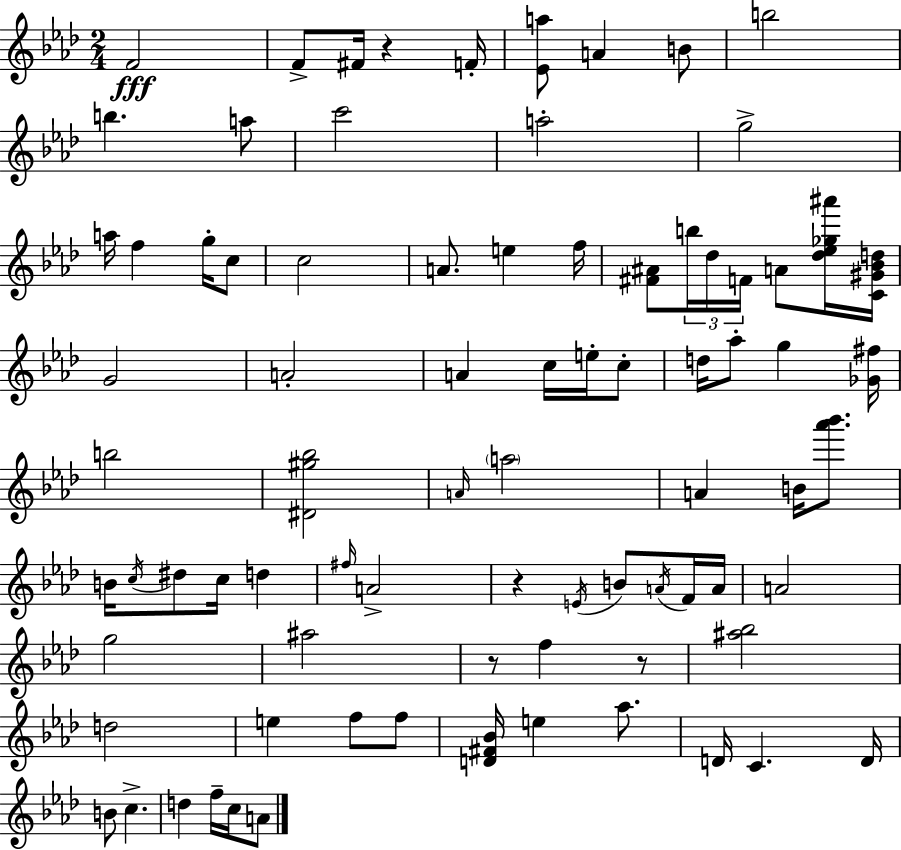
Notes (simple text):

F4/h F4/e F#4/s R/q F4/s [Eb4,A5]/e A4/q B4/e B5/h B5/q. A5/e C6/h A5/h G5/h A5/s F5/q G5/s C5/e C5/h A4/e. E5/q F5/s [F#4,A#4]/e 3(B5/s Db5/s F4/s) A4/e [Db5,Eb5,Gb5,A#6]/s [C4,G#4,Bb4,D5]/s G4/h A4/h A4/q C5/s E5/s C5/e D5/s Ab5/e G5/q [Gb4,F#5]/s B5/h [D#4,G#5,Bb5]/h {A4/s} A5/h A4/q B4/s [Ab6,Bb6]/e. B4/s {C5/s} D#5/e C5/s D5/q {F#5/s} A4/h R/q {E4/s} B4/e {A4/s} F4/s A4/s A4/h G5/h A#5/h R/e F5/q R/e [A#5,Bb5]/h D5/h E5/q F5/e F5/e [D4,F#4,Bb4]/s E5/q Ab5/e. D4/s C4/q. D4/s B4/e C5/q. D5/q F5/s C5/s A4/e